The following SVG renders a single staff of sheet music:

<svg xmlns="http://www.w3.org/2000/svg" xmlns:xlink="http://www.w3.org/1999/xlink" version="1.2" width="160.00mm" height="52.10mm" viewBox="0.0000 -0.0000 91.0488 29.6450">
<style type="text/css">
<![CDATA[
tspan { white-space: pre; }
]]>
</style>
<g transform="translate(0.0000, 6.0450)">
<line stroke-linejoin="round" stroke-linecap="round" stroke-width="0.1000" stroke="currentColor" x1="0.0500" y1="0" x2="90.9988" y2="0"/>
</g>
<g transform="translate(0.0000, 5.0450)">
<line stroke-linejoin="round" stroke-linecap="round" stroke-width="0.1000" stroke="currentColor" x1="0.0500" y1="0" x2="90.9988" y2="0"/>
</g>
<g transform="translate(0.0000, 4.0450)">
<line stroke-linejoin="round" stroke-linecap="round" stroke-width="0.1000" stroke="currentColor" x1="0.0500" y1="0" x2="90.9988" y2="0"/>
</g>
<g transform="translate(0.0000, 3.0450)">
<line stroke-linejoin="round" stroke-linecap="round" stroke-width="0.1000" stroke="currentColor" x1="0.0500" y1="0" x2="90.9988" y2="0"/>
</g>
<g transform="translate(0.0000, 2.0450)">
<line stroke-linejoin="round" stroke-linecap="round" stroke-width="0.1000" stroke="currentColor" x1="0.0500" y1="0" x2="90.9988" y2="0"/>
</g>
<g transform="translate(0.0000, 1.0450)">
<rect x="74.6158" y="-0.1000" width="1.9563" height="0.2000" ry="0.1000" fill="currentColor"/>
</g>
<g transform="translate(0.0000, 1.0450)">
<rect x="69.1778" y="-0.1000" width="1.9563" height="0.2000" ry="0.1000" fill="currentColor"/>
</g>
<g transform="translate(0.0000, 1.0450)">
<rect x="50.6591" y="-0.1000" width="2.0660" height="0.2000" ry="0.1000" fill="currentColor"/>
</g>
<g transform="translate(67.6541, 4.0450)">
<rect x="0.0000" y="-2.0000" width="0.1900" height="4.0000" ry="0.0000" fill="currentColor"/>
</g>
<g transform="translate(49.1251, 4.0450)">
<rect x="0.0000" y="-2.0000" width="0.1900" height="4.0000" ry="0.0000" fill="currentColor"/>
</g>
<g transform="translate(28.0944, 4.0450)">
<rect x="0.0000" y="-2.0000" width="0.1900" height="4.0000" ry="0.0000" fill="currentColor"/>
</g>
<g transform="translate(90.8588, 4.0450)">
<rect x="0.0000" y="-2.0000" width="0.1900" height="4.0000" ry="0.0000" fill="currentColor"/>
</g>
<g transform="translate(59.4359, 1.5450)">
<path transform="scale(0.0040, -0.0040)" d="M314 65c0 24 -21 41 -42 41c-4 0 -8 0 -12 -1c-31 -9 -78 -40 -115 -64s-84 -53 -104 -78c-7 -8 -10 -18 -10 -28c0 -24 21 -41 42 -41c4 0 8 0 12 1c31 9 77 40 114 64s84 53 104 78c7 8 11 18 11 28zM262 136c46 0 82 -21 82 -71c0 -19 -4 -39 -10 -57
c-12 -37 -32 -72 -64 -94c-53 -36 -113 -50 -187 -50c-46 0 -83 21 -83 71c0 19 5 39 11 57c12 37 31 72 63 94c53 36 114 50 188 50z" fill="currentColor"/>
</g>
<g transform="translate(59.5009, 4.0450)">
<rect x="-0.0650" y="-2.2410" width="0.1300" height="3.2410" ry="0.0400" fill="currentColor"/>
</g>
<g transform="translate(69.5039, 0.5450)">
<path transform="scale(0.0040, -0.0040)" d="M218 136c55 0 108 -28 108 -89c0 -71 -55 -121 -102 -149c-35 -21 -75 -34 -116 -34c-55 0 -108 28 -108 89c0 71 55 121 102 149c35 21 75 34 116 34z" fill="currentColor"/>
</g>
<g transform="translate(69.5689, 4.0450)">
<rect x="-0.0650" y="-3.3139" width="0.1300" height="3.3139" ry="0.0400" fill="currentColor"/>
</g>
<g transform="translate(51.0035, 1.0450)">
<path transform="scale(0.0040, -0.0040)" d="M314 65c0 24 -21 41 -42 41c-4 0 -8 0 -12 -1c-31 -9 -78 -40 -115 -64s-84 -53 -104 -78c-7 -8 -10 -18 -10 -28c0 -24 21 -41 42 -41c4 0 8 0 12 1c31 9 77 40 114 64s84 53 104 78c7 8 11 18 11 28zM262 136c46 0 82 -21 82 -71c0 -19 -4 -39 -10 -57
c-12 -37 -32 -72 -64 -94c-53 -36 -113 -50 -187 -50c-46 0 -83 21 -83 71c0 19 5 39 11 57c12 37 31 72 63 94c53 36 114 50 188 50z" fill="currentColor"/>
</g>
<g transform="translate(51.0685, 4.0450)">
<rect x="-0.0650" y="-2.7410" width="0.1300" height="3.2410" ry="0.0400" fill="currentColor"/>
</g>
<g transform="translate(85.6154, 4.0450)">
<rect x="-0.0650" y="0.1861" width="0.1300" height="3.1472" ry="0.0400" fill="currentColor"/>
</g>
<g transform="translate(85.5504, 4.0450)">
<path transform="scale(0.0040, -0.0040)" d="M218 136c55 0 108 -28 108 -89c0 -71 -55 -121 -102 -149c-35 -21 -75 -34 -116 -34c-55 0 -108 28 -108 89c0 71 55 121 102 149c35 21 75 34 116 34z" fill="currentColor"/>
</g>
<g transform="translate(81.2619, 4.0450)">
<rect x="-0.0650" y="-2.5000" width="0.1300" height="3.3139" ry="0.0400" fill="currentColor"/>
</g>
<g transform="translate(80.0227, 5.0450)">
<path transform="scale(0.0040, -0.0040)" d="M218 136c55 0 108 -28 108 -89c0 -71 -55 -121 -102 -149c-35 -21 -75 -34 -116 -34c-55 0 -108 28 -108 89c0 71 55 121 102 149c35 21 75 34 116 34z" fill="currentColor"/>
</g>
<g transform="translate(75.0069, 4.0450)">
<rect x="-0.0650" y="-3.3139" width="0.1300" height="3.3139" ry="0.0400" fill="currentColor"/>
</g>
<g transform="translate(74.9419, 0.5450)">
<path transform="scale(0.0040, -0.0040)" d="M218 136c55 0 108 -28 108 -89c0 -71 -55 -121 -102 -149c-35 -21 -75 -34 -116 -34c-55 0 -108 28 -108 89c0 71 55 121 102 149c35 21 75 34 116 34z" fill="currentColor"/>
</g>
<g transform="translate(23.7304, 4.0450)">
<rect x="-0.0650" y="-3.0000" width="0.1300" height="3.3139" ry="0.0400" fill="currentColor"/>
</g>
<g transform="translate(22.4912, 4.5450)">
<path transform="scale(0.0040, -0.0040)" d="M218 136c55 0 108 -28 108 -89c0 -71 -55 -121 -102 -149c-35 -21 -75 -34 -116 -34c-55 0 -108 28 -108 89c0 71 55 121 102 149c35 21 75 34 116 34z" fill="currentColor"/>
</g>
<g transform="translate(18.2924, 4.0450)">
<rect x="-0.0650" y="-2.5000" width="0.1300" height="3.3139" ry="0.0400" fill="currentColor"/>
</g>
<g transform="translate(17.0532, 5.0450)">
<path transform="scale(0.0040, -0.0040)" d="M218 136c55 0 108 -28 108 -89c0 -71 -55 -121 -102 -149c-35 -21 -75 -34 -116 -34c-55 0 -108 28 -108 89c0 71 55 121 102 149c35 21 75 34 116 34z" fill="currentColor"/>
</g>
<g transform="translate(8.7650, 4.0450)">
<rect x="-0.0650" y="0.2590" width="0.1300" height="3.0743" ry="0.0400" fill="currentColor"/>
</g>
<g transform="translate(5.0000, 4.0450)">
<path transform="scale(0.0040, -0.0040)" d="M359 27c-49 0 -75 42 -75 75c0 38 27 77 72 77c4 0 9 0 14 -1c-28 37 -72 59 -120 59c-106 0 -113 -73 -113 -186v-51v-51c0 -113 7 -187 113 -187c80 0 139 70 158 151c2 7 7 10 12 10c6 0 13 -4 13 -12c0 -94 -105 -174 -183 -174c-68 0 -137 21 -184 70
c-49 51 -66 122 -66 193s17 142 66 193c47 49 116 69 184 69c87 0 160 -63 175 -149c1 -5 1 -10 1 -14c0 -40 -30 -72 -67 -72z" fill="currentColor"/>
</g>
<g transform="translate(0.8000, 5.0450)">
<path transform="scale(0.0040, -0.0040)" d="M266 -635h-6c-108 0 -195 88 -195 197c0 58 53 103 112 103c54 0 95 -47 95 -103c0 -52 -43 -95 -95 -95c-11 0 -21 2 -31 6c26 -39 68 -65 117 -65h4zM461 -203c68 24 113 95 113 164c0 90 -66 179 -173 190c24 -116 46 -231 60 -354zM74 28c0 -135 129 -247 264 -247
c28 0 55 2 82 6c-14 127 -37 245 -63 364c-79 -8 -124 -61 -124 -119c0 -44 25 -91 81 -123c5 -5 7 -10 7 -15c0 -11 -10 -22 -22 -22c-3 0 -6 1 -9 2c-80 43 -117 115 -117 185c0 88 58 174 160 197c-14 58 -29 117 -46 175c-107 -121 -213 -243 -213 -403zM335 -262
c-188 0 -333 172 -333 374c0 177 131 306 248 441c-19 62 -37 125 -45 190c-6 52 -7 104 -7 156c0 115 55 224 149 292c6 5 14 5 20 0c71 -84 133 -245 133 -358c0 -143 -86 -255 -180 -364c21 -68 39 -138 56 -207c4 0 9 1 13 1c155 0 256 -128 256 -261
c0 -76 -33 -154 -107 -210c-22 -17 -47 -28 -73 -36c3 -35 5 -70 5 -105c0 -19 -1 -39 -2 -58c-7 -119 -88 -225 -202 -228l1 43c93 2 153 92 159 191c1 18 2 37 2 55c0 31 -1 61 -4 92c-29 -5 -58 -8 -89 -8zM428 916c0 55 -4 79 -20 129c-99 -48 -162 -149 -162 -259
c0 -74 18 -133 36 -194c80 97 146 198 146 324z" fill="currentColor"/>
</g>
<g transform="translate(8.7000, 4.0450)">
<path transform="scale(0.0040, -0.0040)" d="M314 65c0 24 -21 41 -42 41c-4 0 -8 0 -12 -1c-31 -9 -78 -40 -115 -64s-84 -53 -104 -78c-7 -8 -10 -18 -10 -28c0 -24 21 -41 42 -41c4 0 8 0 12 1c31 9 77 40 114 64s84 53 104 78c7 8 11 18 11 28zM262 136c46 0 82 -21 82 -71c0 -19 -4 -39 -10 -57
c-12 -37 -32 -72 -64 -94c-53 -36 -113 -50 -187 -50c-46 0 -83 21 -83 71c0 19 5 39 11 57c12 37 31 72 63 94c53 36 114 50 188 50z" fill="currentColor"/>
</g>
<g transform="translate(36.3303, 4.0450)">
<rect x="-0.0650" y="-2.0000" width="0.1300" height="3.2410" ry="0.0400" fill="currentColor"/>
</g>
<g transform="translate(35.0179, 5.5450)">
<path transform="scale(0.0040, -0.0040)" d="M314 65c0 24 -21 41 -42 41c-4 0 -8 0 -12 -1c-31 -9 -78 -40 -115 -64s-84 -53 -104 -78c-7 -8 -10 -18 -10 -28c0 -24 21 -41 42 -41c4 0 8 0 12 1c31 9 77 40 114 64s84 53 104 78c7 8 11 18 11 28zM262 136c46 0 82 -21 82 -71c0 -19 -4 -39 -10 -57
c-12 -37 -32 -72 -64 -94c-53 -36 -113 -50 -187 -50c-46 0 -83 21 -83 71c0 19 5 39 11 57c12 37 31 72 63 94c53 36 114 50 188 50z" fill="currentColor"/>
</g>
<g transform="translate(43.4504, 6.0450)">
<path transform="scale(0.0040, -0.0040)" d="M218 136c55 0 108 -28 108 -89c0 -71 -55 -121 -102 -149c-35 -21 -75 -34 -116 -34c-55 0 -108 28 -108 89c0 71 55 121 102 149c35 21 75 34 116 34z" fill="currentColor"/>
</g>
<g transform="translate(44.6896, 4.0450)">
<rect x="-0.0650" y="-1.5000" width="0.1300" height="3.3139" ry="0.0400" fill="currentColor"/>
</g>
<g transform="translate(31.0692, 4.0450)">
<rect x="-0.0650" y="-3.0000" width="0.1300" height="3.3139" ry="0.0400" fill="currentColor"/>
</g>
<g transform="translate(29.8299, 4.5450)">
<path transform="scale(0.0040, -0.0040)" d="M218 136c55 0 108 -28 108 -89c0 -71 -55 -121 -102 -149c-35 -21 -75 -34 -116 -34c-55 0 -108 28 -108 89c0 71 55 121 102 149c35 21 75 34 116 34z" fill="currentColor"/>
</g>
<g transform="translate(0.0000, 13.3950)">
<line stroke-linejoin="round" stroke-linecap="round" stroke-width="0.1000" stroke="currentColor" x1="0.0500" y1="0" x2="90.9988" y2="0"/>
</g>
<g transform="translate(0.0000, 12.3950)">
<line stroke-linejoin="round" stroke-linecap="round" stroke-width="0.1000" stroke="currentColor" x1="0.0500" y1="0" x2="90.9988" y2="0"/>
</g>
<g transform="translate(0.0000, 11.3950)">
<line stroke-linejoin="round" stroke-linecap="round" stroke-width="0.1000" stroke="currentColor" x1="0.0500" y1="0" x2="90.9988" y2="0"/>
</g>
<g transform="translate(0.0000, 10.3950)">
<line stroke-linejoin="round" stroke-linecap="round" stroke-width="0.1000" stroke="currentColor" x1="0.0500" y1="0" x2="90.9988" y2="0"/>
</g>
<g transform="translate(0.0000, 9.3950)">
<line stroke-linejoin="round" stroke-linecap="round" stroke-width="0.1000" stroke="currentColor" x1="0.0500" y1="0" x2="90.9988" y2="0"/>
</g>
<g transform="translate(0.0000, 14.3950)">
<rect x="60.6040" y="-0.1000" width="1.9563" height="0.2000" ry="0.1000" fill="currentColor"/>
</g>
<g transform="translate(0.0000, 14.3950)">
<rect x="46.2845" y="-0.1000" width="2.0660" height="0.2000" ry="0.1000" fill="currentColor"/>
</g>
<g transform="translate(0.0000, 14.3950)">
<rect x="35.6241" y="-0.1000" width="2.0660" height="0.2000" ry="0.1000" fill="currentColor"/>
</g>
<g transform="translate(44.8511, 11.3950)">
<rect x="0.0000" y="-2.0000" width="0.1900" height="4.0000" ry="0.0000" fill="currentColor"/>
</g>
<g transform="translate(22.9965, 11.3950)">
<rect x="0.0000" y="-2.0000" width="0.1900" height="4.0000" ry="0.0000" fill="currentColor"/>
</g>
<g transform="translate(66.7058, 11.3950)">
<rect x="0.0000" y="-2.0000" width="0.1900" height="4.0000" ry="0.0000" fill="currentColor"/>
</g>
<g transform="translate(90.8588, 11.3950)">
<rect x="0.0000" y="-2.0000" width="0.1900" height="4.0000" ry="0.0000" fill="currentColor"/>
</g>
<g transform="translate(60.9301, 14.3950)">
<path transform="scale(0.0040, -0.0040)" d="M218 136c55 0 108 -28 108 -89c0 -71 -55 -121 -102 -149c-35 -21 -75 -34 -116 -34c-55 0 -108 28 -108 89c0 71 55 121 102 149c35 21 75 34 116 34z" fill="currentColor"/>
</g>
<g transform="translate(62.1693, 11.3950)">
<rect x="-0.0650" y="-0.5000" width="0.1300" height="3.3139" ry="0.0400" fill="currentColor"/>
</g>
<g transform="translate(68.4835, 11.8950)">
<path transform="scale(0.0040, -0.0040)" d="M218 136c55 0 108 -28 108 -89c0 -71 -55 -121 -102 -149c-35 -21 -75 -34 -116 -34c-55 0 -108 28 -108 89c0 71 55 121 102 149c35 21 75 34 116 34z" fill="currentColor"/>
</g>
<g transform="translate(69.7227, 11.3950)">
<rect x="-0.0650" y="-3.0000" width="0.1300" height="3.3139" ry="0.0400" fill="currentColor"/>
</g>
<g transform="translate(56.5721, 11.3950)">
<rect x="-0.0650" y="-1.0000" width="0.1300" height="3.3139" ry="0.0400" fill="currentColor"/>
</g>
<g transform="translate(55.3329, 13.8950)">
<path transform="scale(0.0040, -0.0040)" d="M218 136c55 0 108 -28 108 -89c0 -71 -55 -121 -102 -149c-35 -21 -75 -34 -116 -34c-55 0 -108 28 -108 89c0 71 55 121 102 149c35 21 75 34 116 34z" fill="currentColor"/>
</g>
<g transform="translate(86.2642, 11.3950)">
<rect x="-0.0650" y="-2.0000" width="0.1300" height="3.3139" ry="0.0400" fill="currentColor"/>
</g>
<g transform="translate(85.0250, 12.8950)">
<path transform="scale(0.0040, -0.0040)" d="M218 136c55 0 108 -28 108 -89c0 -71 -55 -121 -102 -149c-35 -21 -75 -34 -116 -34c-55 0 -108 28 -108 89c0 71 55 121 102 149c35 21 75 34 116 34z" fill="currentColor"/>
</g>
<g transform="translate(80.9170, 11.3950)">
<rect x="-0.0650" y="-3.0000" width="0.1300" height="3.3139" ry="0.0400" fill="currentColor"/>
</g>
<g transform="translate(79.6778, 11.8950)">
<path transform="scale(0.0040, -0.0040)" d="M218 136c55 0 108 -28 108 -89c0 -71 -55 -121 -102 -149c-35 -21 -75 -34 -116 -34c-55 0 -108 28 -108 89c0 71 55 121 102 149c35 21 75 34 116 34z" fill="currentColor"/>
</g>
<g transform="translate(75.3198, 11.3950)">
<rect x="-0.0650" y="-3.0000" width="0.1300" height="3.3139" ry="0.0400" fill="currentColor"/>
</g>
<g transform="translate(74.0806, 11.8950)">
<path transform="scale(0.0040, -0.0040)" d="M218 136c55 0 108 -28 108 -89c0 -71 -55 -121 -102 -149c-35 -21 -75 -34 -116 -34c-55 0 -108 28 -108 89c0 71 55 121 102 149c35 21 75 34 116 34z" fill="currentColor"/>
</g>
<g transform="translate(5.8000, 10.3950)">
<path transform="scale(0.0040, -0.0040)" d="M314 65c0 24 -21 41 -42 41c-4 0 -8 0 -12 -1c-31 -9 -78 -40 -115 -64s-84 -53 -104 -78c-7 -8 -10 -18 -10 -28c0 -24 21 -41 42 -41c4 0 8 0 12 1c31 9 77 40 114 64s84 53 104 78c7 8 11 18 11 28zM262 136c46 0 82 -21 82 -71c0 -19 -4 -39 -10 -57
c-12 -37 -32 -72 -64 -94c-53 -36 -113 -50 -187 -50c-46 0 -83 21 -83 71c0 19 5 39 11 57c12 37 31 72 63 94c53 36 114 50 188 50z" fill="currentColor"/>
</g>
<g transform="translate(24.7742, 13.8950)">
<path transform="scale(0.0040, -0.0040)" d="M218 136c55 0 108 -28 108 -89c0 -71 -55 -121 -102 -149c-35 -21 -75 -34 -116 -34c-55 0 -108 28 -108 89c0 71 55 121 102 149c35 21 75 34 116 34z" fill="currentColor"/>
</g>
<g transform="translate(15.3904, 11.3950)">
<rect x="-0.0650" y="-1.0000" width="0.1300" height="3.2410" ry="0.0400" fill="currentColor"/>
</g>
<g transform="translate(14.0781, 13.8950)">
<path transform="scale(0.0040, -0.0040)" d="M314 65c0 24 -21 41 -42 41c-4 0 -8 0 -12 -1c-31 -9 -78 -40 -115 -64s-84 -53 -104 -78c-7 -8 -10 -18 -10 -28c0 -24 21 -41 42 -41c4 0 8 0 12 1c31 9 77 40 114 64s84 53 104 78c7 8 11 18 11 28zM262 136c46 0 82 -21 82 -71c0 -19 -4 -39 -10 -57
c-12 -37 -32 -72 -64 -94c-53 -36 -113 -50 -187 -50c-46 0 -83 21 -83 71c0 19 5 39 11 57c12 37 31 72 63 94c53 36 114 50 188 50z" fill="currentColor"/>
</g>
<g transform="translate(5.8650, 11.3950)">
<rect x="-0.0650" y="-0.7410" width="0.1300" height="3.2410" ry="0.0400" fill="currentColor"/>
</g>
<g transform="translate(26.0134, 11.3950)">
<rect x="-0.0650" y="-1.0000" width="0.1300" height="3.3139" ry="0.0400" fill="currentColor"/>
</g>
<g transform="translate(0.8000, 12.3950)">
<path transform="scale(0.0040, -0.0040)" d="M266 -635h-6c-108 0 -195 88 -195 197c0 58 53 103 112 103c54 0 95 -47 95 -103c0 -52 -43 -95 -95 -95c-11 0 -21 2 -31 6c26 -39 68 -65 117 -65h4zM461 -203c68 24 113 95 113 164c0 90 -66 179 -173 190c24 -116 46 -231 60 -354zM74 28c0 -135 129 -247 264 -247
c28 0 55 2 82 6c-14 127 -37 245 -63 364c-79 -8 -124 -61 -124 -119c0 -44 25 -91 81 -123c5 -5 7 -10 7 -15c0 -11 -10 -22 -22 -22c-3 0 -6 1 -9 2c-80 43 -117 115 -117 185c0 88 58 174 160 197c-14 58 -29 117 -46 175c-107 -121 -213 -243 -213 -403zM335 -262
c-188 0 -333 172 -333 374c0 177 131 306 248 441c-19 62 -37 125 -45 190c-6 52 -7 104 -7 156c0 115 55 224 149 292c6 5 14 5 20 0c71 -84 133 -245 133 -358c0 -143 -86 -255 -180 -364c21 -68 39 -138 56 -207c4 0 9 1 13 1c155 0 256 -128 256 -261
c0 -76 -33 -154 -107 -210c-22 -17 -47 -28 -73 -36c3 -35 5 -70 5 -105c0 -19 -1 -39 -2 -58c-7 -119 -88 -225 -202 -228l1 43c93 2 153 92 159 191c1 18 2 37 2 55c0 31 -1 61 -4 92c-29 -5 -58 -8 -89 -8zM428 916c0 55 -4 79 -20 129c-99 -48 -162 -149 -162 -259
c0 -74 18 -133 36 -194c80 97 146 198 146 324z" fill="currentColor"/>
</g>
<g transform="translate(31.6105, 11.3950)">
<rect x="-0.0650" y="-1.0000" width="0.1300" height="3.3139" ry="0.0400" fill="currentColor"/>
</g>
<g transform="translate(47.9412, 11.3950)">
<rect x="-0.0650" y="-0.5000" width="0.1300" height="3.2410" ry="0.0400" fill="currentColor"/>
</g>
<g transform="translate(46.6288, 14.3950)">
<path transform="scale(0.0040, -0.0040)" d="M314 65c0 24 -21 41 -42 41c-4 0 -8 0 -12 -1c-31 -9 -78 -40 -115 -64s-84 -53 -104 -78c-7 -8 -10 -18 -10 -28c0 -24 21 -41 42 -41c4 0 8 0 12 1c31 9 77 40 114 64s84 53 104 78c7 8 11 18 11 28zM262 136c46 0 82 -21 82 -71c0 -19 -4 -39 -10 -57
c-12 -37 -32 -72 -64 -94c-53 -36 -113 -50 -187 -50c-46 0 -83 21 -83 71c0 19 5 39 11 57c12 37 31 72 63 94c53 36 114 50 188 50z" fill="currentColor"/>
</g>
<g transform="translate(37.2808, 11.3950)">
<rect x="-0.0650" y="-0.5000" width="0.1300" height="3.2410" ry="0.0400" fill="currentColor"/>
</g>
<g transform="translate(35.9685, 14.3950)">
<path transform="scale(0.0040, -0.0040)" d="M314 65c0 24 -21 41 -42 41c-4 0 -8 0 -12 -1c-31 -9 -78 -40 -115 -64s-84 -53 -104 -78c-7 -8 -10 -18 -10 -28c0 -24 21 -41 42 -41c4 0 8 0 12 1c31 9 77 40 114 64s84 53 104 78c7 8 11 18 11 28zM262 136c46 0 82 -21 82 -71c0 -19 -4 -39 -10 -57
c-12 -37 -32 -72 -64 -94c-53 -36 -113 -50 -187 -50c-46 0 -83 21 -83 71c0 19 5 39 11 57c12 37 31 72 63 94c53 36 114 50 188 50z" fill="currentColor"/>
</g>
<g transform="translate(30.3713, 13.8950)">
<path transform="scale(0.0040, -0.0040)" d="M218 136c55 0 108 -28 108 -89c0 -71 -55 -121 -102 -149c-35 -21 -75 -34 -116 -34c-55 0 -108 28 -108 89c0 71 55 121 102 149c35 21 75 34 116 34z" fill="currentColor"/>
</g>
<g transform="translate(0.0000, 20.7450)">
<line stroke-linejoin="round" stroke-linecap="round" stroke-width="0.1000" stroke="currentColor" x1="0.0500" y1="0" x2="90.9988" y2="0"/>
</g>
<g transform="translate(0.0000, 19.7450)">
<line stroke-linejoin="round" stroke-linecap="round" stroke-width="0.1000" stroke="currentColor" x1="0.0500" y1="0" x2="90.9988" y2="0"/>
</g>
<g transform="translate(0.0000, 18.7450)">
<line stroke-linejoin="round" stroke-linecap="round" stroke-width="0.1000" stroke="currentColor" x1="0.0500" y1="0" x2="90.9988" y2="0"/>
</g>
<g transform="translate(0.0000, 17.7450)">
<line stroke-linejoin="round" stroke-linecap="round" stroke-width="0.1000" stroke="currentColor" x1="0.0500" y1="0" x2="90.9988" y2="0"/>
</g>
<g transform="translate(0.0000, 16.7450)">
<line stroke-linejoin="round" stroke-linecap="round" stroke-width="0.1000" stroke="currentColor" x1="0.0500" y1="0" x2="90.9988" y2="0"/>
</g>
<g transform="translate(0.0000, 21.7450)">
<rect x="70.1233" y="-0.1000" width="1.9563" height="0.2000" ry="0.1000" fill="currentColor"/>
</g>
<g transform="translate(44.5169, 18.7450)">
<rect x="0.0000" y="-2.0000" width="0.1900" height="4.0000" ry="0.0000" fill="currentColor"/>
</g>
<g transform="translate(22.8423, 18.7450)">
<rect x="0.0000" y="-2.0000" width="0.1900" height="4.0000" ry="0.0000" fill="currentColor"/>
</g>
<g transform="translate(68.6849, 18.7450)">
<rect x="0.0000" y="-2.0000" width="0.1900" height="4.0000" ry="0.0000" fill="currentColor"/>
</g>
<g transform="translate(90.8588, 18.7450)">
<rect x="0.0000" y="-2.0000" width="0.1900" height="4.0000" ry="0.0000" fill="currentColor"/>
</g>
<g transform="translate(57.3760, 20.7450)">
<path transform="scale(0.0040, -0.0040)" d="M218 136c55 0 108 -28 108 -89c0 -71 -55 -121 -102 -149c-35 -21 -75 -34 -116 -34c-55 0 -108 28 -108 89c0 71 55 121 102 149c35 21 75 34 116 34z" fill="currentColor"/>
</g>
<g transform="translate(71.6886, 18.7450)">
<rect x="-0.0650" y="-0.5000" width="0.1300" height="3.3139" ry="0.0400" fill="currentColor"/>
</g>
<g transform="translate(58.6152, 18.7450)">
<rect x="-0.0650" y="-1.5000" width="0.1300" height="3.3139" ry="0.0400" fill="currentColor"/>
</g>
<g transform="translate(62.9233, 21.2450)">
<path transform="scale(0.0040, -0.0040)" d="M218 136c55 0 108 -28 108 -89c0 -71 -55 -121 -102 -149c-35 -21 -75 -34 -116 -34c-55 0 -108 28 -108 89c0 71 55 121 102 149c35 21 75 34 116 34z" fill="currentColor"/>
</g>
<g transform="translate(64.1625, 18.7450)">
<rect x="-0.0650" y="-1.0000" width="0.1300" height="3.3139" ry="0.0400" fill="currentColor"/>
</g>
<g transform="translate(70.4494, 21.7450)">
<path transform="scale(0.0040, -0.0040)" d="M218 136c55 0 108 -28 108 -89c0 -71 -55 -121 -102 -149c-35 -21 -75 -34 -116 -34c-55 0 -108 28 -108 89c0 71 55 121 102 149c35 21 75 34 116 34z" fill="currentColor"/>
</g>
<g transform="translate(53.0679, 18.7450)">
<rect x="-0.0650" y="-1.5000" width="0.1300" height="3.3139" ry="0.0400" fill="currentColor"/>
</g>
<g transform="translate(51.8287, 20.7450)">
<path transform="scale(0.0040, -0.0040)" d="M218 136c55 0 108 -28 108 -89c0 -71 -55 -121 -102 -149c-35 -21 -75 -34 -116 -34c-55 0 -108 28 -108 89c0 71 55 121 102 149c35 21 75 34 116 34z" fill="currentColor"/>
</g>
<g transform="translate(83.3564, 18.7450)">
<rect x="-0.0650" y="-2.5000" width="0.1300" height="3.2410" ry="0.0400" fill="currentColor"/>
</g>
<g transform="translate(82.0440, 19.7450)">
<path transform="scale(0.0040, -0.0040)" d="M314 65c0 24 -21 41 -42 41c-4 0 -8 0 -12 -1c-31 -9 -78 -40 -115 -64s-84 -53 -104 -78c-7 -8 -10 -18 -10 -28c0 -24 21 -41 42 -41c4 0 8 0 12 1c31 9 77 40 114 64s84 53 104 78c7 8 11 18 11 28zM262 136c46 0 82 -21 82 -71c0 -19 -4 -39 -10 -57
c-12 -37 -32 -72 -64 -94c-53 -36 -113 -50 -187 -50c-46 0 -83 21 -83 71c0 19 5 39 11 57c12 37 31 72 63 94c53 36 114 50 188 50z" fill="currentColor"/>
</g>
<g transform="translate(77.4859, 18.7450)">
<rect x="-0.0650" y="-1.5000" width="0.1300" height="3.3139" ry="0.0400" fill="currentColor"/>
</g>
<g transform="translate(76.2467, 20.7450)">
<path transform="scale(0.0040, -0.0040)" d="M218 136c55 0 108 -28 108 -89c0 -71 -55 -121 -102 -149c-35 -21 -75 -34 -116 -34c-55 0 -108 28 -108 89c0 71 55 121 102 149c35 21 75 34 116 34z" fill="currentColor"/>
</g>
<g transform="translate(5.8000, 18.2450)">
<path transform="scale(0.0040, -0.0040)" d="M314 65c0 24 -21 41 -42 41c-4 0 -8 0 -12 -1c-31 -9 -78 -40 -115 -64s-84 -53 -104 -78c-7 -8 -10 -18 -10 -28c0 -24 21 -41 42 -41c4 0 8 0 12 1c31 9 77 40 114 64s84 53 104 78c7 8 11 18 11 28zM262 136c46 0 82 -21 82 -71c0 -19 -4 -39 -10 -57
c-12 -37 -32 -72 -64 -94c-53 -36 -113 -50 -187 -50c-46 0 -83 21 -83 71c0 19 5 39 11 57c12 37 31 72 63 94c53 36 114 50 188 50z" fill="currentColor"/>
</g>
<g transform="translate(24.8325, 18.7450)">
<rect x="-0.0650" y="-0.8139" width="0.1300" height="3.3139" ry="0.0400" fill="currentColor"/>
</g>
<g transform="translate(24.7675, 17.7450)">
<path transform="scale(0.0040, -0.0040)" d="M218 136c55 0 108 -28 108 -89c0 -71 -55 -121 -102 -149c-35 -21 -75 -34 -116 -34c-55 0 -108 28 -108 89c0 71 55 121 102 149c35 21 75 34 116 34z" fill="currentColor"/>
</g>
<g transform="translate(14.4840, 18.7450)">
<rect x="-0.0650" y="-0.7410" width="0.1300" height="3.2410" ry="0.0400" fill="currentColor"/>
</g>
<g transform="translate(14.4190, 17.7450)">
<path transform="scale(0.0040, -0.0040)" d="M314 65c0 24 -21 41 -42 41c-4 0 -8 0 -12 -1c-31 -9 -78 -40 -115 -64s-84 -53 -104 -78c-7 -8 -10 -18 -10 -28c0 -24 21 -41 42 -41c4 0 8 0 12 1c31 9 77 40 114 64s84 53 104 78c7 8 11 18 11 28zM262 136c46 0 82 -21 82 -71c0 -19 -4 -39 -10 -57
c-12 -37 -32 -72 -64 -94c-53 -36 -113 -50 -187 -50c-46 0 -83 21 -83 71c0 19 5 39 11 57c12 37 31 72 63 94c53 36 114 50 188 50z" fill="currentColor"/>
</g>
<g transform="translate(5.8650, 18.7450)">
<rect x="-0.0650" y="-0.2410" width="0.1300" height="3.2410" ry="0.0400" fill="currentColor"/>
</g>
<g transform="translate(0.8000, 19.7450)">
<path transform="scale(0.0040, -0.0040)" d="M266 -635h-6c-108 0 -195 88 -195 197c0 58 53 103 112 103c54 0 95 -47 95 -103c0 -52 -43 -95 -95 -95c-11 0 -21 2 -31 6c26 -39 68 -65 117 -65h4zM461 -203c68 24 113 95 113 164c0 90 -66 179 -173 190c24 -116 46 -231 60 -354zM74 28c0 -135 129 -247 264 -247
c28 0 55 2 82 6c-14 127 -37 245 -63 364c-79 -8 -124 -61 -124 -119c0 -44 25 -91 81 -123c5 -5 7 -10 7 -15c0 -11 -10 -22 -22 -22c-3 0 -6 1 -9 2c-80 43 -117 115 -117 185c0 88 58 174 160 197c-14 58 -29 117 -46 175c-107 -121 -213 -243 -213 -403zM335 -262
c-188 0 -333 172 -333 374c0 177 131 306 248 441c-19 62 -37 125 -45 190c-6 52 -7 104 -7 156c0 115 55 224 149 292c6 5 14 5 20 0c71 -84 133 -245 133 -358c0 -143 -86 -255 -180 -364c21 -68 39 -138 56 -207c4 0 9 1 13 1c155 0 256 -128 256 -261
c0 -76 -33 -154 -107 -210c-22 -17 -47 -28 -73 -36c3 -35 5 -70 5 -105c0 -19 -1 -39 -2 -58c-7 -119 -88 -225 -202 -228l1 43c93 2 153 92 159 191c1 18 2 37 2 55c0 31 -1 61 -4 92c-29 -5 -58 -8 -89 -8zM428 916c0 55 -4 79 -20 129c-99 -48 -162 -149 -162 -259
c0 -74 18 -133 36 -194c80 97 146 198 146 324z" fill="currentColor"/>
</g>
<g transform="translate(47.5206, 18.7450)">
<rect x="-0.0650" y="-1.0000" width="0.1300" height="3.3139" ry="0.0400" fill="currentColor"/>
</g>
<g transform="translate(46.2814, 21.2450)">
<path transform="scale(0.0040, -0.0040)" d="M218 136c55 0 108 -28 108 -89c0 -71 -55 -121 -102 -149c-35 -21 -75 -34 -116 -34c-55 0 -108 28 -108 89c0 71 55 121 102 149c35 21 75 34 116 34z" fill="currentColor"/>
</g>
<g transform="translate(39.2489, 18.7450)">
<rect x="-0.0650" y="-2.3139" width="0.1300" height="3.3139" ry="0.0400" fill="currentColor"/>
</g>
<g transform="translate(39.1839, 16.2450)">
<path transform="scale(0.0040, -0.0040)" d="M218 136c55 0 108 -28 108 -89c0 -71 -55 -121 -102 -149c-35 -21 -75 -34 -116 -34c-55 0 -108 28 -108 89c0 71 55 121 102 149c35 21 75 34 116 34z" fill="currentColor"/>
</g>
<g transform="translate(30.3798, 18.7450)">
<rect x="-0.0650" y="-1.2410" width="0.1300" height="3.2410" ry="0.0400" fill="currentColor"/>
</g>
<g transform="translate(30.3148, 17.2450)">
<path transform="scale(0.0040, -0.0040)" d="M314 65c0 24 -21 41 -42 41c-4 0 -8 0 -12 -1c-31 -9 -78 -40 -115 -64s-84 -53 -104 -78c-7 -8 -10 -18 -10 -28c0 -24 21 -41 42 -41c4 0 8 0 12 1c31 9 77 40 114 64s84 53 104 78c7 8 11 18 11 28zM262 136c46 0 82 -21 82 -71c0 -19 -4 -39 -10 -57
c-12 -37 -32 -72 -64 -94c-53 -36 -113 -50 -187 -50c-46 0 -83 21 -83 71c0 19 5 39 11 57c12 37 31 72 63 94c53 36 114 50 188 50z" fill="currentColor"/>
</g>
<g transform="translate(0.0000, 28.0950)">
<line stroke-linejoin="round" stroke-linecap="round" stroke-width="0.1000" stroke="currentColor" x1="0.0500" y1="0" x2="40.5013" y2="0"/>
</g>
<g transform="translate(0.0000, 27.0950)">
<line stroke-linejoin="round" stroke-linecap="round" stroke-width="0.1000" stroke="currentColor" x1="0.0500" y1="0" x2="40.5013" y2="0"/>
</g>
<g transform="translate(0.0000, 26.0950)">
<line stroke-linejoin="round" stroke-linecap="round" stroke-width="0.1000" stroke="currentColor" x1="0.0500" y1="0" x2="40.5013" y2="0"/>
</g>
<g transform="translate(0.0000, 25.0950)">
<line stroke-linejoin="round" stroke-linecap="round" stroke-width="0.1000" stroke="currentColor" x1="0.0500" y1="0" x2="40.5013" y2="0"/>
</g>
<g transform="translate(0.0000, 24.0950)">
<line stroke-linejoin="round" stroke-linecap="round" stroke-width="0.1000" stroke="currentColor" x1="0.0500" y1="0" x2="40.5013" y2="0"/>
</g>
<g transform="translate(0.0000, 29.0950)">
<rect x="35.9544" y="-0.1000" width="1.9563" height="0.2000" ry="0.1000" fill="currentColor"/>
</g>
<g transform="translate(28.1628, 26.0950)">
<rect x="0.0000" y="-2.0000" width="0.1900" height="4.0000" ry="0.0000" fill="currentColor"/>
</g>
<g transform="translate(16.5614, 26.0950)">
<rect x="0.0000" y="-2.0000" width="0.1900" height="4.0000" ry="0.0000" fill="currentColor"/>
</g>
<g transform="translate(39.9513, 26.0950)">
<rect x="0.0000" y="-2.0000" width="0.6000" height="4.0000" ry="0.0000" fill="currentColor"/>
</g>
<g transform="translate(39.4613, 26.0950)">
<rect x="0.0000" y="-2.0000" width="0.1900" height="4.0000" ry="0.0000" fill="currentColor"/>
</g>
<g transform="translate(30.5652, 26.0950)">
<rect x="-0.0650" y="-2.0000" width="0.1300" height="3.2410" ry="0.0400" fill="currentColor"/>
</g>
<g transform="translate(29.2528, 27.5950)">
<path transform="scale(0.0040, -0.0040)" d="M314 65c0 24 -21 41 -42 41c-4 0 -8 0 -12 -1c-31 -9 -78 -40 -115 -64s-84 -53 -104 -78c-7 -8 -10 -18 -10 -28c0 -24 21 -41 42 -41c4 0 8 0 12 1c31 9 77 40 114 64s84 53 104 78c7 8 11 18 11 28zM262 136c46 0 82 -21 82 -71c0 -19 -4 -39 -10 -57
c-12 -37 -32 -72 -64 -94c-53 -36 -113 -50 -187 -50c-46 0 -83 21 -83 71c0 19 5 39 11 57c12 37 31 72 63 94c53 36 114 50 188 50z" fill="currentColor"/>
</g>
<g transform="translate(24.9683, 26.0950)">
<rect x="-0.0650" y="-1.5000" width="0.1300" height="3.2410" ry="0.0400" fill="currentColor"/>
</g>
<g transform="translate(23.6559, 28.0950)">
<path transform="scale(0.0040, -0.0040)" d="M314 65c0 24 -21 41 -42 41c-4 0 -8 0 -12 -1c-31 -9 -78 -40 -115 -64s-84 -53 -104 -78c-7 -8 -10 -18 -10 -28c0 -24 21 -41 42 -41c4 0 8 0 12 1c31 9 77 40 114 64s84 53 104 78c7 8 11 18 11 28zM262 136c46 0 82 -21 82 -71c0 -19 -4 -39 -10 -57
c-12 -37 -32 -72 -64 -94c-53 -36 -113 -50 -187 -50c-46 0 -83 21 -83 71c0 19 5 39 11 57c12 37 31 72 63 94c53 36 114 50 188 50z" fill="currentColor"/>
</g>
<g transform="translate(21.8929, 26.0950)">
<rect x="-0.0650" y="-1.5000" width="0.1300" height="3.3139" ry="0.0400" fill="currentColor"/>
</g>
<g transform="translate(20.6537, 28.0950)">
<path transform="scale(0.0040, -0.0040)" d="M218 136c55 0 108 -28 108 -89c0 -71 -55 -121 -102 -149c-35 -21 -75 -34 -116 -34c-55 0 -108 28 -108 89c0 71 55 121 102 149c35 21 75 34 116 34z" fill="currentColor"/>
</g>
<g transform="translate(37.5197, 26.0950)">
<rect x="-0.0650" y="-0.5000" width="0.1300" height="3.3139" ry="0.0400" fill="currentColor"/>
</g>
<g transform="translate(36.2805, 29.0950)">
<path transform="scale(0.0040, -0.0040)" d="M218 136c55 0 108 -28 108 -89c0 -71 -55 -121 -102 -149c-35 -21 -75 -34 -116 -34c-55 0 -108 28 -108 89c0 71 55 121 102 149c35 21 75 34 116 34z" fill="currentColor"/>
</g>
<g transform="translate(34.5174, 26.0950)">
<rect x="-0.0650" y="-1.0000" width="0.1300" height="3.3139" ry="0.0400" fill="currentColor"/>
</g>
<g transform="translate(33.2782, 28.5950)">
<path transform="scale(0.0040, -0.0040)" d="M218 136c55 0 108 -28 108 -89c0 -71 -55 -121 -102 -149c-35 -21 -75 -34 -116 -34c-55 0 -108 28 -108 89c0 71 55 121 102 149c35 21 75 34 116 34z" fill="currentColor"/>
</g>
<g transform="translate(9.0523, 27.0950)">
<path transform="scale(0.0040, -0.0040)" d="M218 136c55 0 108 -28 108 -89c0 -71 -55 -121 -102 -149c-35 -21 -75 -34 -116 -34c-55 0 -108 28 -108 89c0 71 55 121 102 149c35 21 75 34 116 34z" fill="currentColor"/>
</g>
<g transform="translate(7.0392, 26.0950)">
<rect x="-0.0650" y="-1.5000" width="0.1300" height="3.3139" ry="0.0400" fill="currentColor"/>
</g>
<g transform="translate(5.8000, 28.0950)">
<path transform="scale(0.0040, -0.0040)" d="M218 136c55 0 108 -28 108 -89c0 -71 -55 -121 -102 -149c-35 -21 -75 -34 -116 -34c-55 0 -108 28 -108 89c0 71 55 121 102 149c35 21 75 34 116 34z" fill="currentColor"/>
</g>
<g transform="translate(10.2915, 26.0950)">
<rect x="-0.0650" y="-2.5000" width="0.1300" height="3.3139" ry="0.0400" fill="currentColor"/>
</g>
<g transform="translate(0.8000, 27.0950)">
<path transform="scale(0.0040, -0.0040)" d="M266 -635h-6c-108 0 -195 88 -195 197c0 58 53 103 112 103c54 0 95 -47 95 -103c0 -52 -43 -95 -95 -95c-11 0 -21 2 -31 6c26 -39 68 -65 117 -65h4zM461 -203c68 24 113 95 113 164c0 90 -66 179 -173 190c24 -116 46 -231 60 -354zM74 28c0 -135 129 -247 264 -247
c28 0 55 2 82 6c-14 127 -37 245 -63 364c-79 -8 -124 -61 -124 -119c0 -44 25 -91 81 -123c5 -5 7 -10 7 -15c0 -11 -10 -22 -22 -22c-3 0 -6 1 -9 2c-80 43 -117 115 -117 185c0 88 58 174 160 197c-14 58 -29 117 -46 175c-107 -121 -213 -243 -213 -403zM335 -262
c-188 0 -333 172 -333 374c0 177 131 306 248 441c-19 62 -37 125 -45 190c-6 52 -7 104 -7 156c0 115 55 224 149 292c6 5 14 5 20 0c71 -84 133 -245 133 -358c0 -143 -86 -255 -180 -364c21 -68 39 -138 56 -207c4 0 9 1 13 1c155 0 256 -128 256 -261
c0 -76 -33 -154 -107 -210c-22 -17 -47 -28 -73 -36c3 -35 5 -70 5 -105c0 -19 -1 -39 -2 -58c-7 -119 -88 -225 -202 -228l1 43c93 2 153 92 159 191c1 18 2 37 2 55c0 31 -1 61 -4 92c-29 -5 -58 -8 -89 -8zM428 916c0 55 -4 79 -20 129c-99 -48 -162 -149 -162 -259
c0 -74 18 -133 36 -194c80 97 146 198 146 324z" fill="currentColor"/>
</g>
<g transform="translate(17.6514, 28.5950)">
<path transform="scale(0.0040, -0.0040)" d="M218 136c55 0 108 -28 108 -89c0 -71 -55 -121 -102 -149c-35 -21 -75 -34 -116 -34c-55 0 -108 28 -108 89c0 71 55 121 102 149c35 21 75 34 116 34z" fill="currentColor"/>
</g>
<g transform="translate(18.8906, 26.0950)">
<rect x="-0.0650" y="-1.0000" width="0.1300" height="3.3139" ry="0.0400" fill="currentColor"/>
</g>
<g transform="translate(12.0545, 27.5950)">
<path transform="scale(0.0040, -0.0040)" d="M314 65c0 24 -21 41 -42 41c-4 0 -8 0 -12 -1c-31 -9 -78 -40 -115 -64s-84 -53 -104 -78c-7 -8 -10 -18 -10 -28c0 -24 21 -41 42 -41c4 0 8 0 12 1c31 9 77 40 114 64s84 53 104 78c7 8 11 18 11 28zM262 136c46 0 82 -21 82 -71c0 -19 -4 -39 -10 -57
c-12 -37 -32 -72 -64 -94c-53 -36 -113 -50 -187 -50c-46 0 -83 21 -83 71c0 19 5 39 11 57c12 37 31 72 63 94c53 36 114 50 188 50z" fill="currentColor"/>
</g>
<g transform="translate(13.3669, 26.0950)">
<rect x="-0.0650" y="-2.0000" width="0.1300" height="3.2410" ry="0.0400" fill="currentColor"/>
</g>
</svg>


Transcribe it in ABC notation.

X:1
T:
M:C
L:1/8
K:C
B4 G2 A2 | A2 F4 E2 | a4 g4 | b2 b2 G2 B2 |
d4 D4 | D2 D2 C4 | C4 D2 C2 | A2 A2 A2 F2 |
c4 d4 | d2 e4 g2 | D2 E2 E2 D2 | C2 E2 G4 |
E2 G2 F4 | D2 E2 E4 | F4 D2 C2 |]